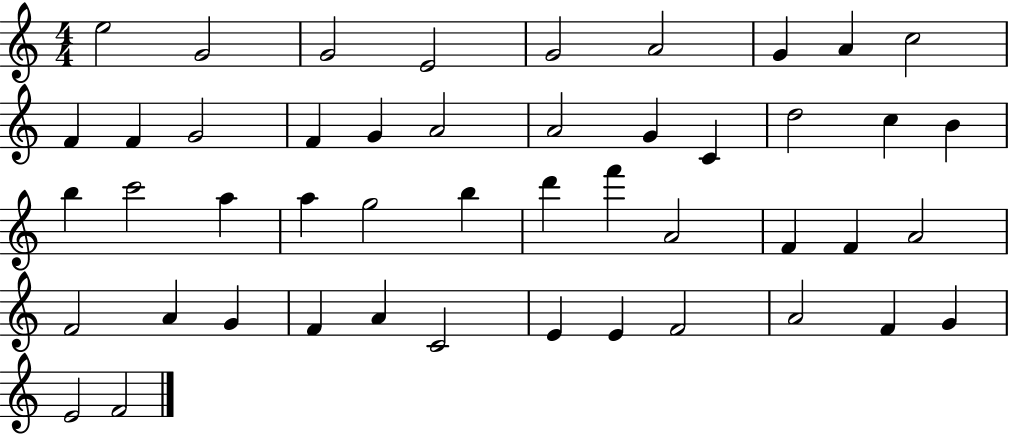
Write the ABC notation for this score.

X:1
T:
M:4/4
L:1/8
K:C
e4 G4 | G4 E4 | G4 A4 | G2 A2 c4 |
F2 F2 G4 | F2 G2 A4 | A4 G2 C2 | d4 c2 B2 |
b2 c'4 a2 | a2 g4 b2 | d'2 f'2 A4 | F2 F2 A4 |
F4 A2 G2 | F2 A2 C4 | E2 E2 F4 | A4 F2 G2 |
E4 F4 |]